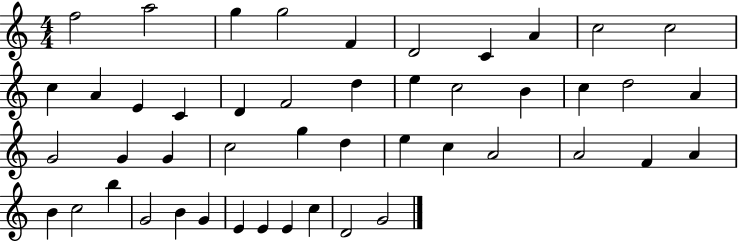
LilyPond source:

{
  \clef treble
  \numericTimeSignature
  \time 4/4
  \key c \major
  f''2 a''2 | g''4 g''2 f'4 | d'2 c'4 a'4 | c''2 c''2 | \break c''4 a'4 e'4 c'4 | d'4 f'2 d''4 | e''4 c''2 b'4 | c''4 d''2 a'4 | \break g'2 g'4 g'4 | c''2 g''4 d''4 | e''4 c''4 a'2 | a'2 f'4 a'4 | \break b'4 c''2 b''4 | g'2 b'4 g'4 | e'4 e'4 e'4 c''4 | d'2 g'2 | \break \bar "|."
}